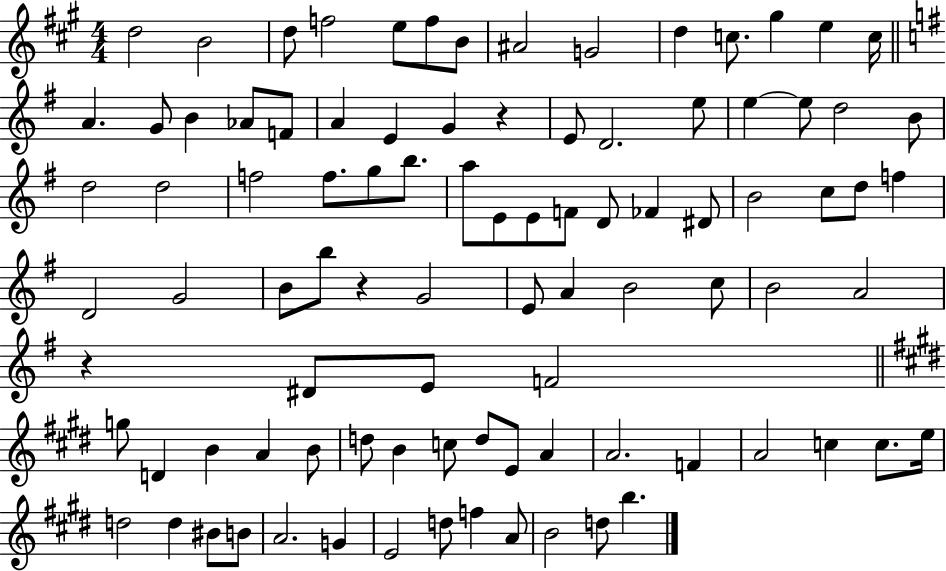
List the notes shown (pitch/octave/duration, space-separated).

D5/h B4/h D5/e F5/h E5/e F5/e B4/e A#4/h G4/h D5/q C5/e. G#5/q E5/q C5/s A4/q. G4/e B4/q Ab4/e F4/e A4/q E4/q G4/q R/q E4/e D4/h. E5/e E5/q E5/e D5/h B4/e D5/h D5/h F5/h F5/e. G5/e B5/e. A5/e E4/e E4/e F4/e D4/e Fb4/q D#4/e B4/h C5/e D5/e F5/q D4/h G4/h B4/e B5/e R/q G4/h E4/e A4/q B4/h C5/e B4/h A4/h R/q D#4/e E4/e F4/h G5/e D4/q B4/q A4/q B4/e D5/e B4/q C5/e D5/e E4/e A4/q A4/h. F4/q A4/h C5/q C5/e. E5/s D5/h D5/q B#4/e B4/e A4/h. G4/q E4/h D5/e F5/q A4/e B4/h D5/e B5/q.